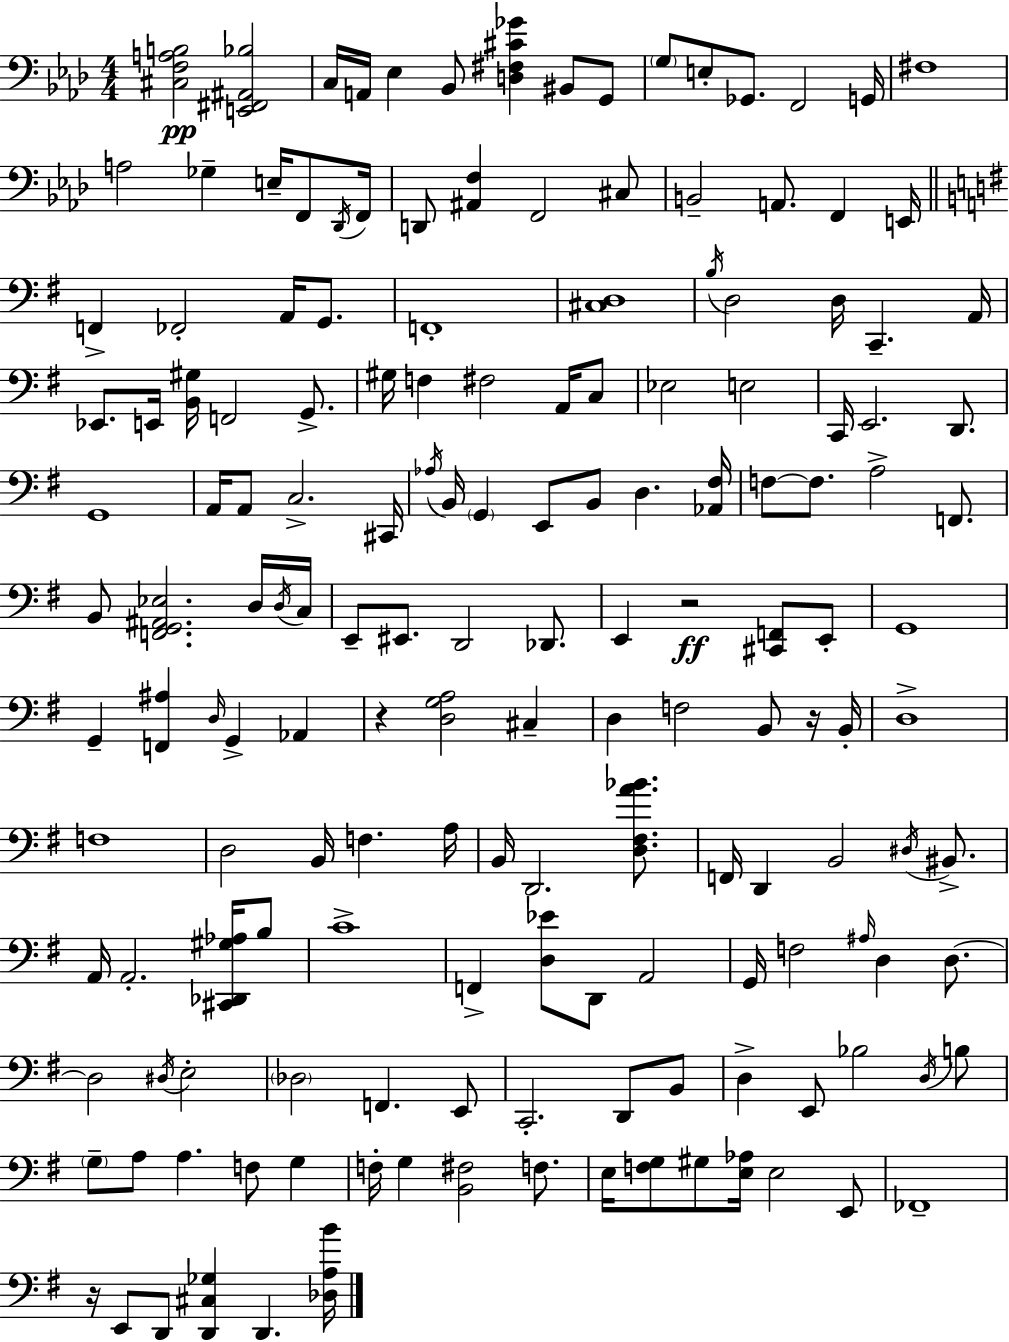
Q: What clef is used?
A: bass